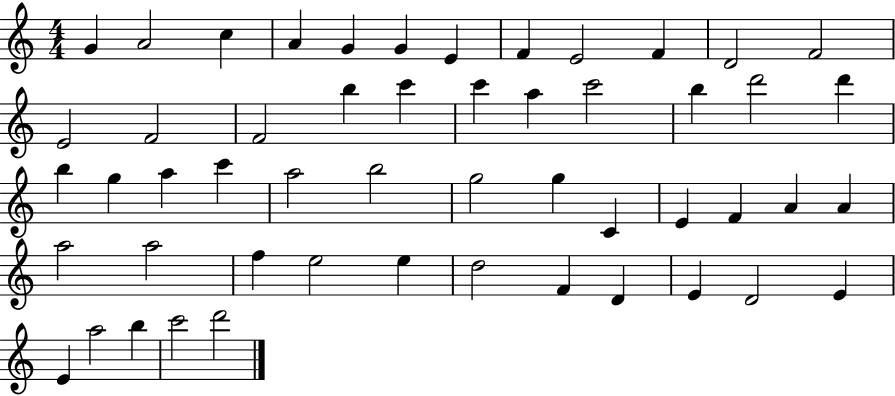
G4/q A4/h C5/q A4/q G4/q G4/q E4/q F4/q E4/h F4/q D4/h F4/h E4/h F4/h F4/h B5/q C6/q C6/q A5/q C6/h B5/q D6/h D6/q B5/q G5/q A5/q C6/q A5/h B5/h G5/h G5/q C4/q E4/q F4/q A4/q A4/q A5/h A5/h F5/q E5/h E5/q D5/h F4/q D4/q E4/q D4/h E4/q E4/q A5/h B5/q C6/h D6/h